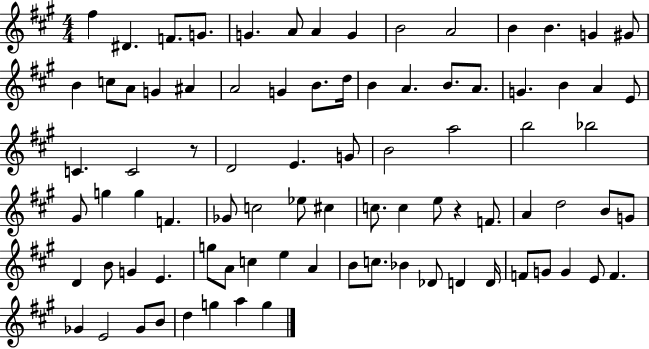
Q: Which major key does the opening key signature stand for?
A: A major